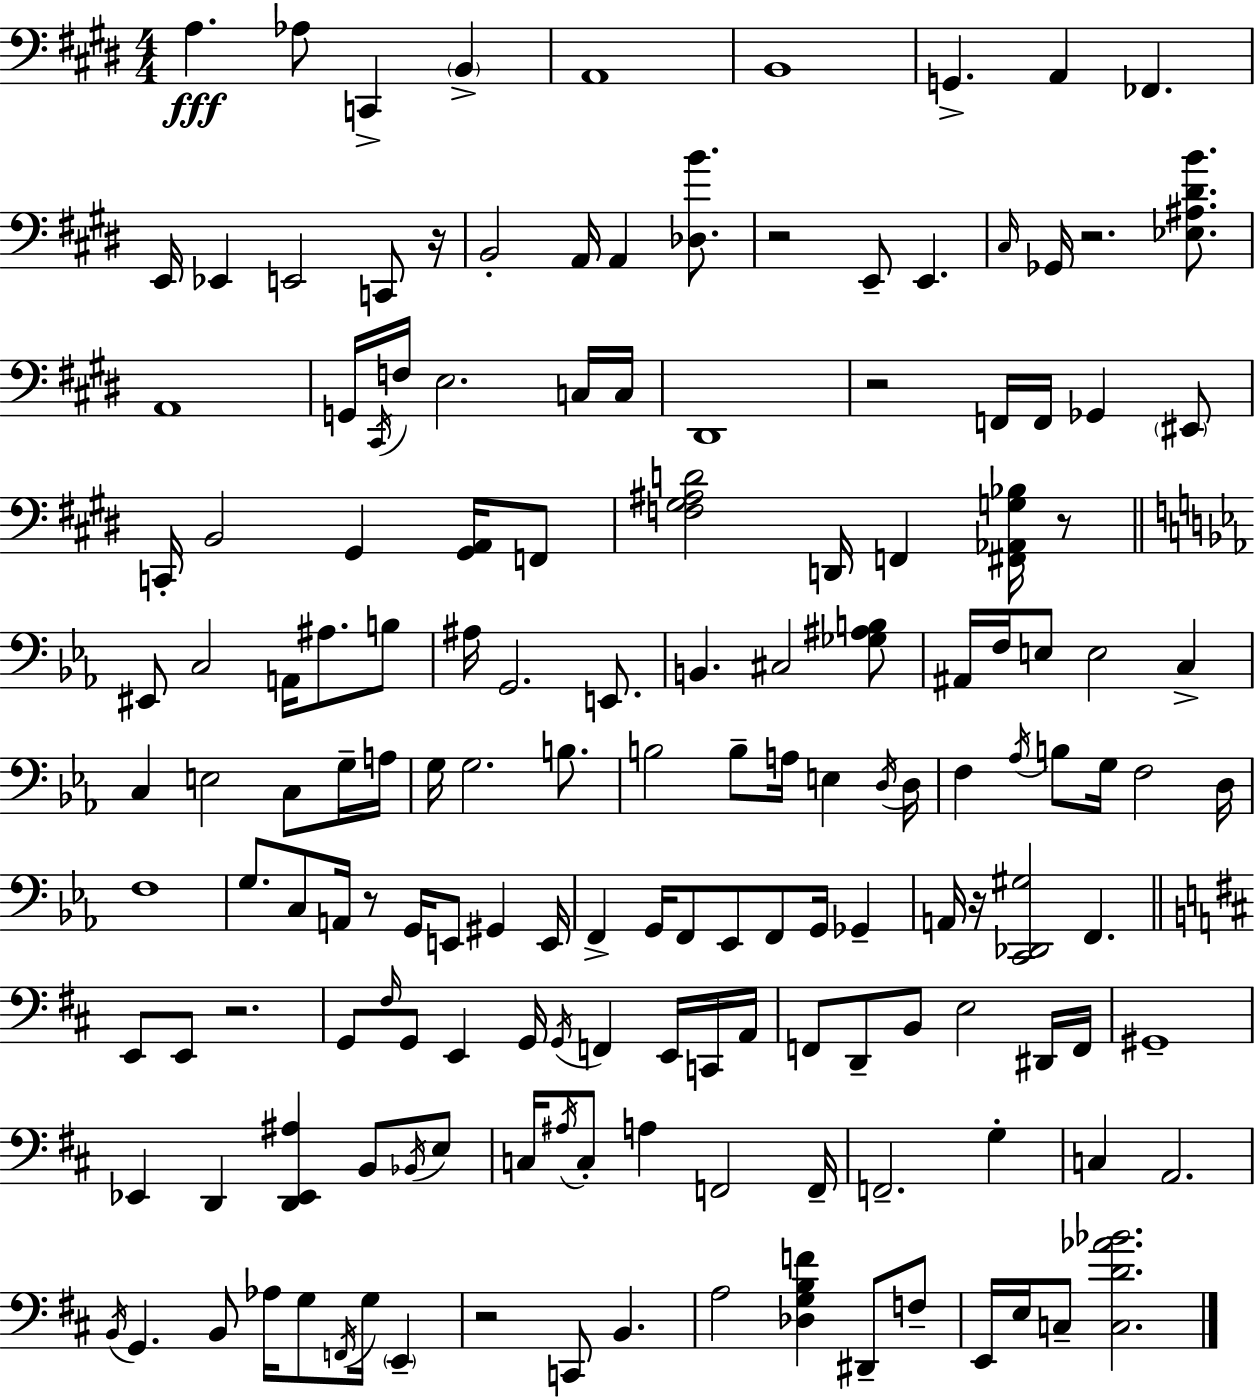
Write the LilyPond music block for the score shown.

{
  \clef bass
  \numericTimeSignature
  \time 4/4
  \key e \major
  a4.\fff aes8 c,4-> \parenthesize b,4-> | a,1 | b,1 | g,4.-> a,4 fes,4. | \break e,16 ees,4 e,2 c,8 r16 | b,2-. a,16 a,4 <des b'>8. | r2 e,8-- e,4. | \grace { cis16 } ges,16 r2. <ees ais dis' b'>8. | \break a,1 | g,16 \acciaccatura { cis,16 } f16 e2. c16 c16 | dis,1 | r2 f,16 f,16 ges,4 \parenthesize eis,8 | \break c,16-. b,2 gis,4 <gis, a,>16 f,8 | <f gis ais d'>2 d,16 f,4 <fis, aes, g bes>16 r8 | \bar "||" \break \key c \minor eis,8 c2 a,16 ais8. b8 | ais16 g,2. e,8. | b,4. cis2 <ges ais b>8 | ais,16 f16 e8 e2 c4-> | \break c4 e2 c8 g16-- a16 | g16 g2. b8. | b2 b8-- a16 e4 \acciaccatura { d16 } d16 | f4 \acciaccatura { aes16 } b8 g16 f2 d16 | \break f1 | g8. c8 a,16 r8 g,16 e,8 gis,4 e,16 | f,4-> g,16 f,8 ees,8 f,8 g,16 ges,4-- | a,16 r16 <c, des, gis>2 f,4. | \break \bar "||" \break \key b \minor e,8 e,8 r2. | g,8 \grace { fis16 } g,8 e,4 g,16 \acciaccatura { g,16 } f,4 e,16 c,16 a,16 | f,8 d,8-- b,8 e2 dis,16 f,16 | gis,1-- | \break ees,4 d,4 <d, ees, ais>4 b,8 \acciaccatura { bes,16 } e8 | c16 \acciaccatura { ais16 } c8-. a4 f,2 f,16-- | f,2.-- g4-. | c4 a,2. | \break \acciaccatura { b,16 } g,4. b,8 aes16 g8 \acciaccatura { f,16 } g16 \parenthesize e,4-- | r2 c,8 b,4. | a2 <des g b f'>4 dis,8-- f8-- | e,16 e16 c8-- <c d' aes' bes'>2. | \break \bar "|."
}